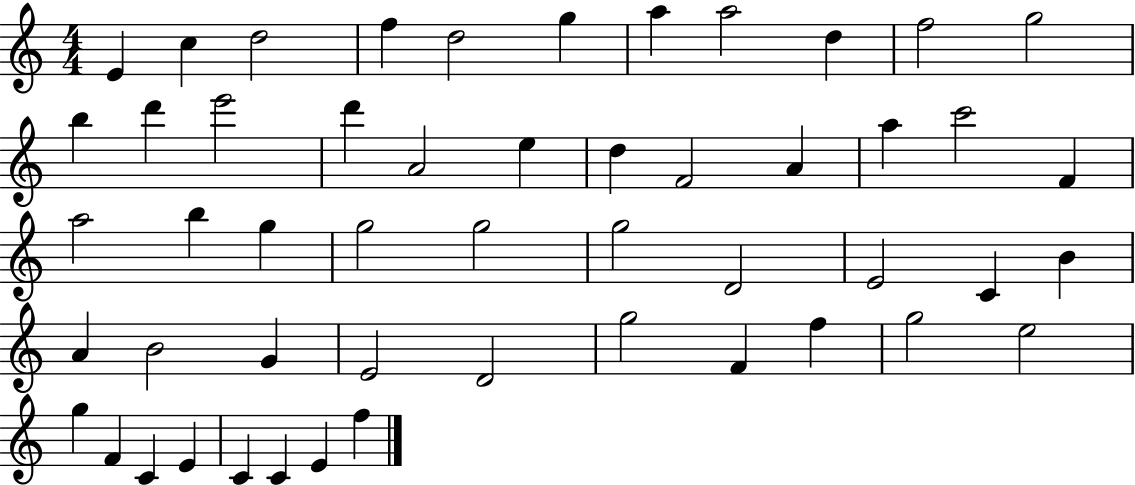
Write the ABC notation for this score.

X:1
T:
M:4/4
L:1/8
K:C
E2 c2 d4 | f2 d4 g2 | a2 a4 d2 | f4 g4 |
b2 d'2 e'4 | d'2 A4 e2 | d2 F4 A2 | a2 c'4 F2 |
a4 b2 g2 | g4 g4 | g4 D4 | E4 C2 B2 |
A2 B4 G2 | E4 D4 | g4 F2 f2 | g4 e4 |
g2 F2 C2 E2 | C2 C2 E2 f2 |]